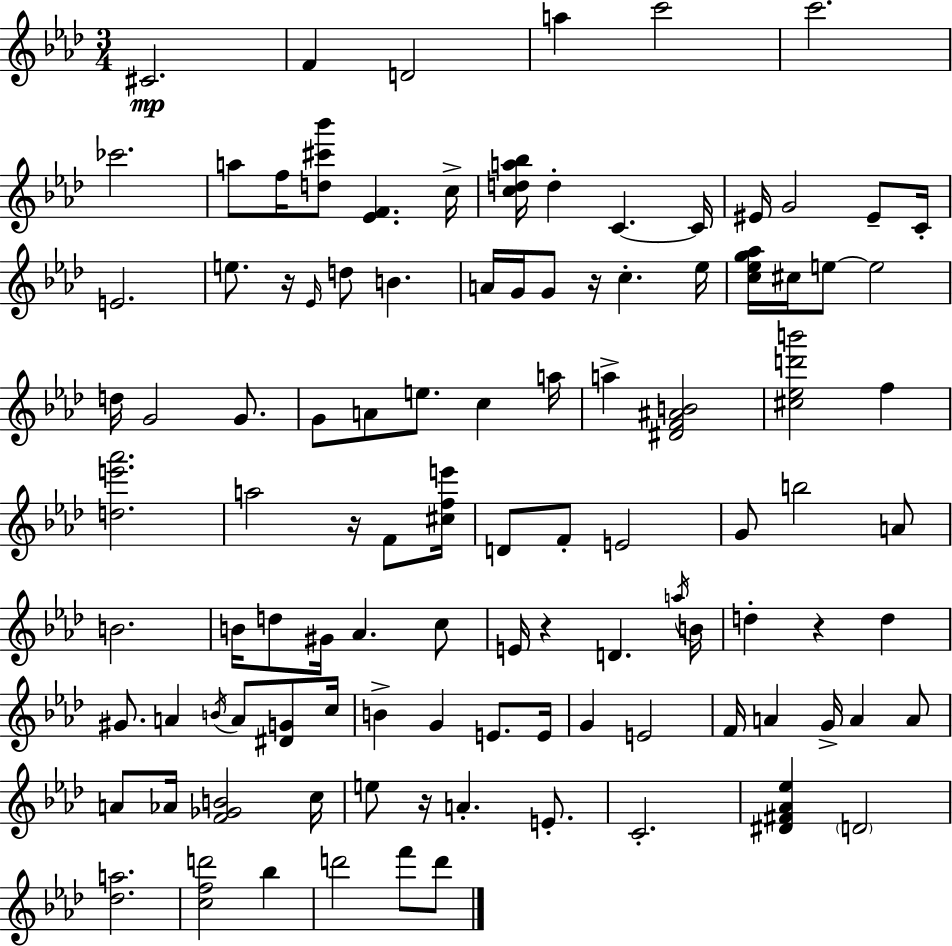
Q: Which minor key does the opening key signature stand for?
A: F minor